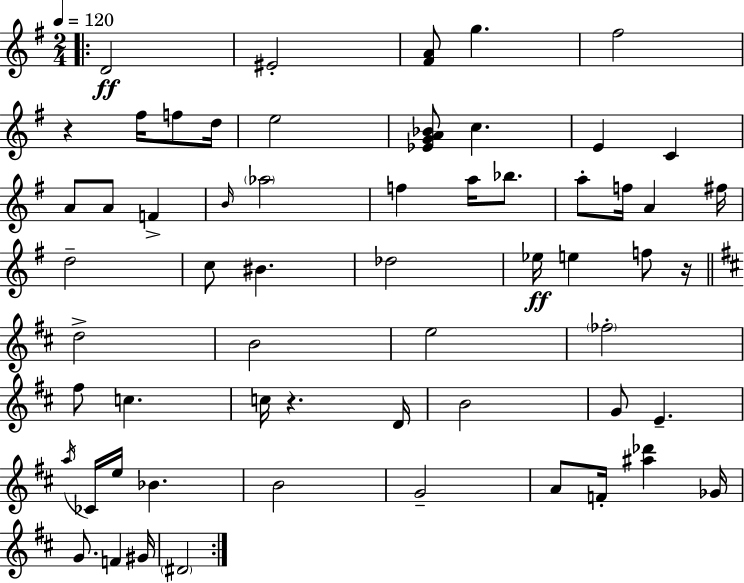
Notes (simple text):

D4/h E#4/h [F#4,A4]/e G5/q. F#5/h R/q F#5/s F5/e D5/s E5/h [Eb4,G4,A4,Bb4]/e C5/q. E4/q C4/q A4/e A4/e F4/q {B4/s} Ab5/h F5/q A5/s Bb5/e. A5/e F5/s A4/q F#5/s D5/h C5/e B#4/q. Db5/h Eb5/s E5/q F5/e R/s D5/h B4/h E5/h Fb5/h F#5/e C5/q. C5/s R/q. D4/s B4/h G4/e E4/q. {A5/s} Cb4/s E5/s Bb4/q. B4/h G4/h A4/e F4/s [A#5,Db6]/q Gb4/s G4/e. F4/q G#4/s D#4/h